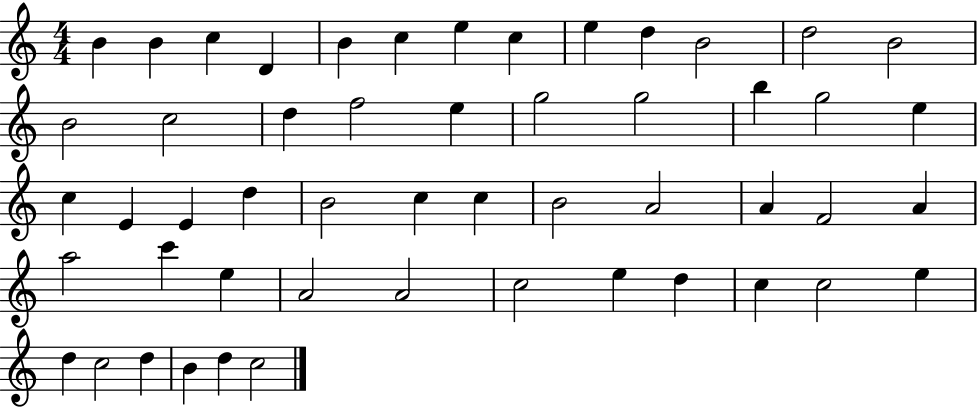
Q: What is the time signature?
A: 4/4